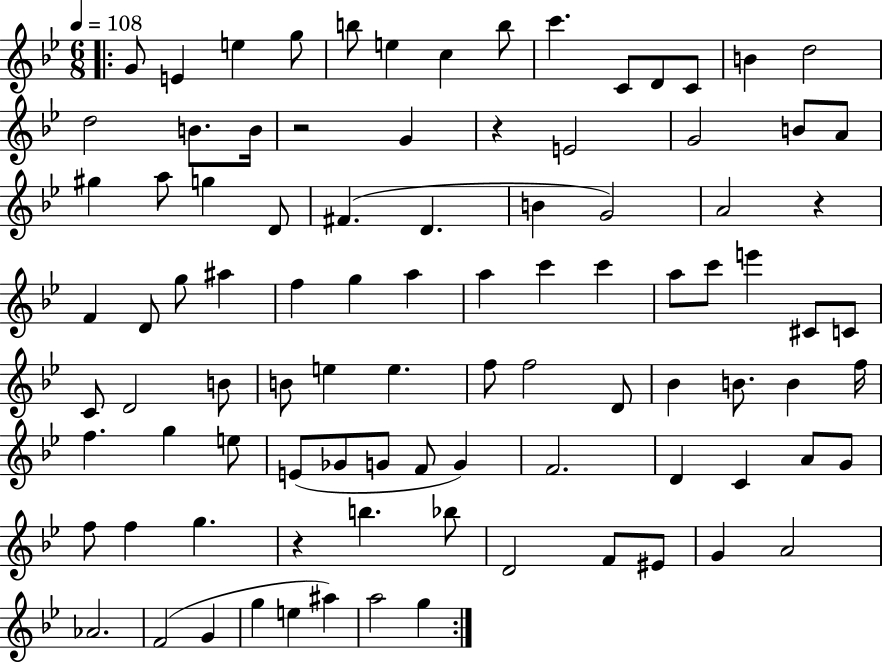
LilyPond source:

{
  \clef treble
  \numericTimeSignature
  \time 6/8
  \key bes \major
  \tempo 4 = 108
  \repeat volta 2 { \bar ".|:" g'8 e'4 e''4 g''8 | b''8 e''4 c''4 b''8 | c'''4. c'8 d'8 c'8 | b'4 d''2 | \break d''2 b'8. b'16 | r2 g'4 | r4 e'2 | g'2 b'8 a'8 | \break gis''4 a''8 g''4 d'8 | fis'4.( d'4. | b'4 g'2) | a'2 r4 | \break f'4 d'8 g''8 ais''4 | f''4 g''4 a''4 | a''4 c'''4 c'''4 | a''8 c'''8 e'''4 cis'8 c'8 | \break c'8 d'2 b'8 | b'8 e''4 e''4. | f''8 f''2 d'8 | bes'4 b'8. b'4 f''16 | \break f''4. g''4 e''8 | e'8( ges'8 g'8 f'8 g'4) | f'2. | d'4 c'4 a'8 g'8 | \break f''8 f''4 g''4. | r4 b''4. bes''8 | d'2 f'8 eis'8 | g'4 a'2 | \break aes'2. | f'2( g'4 | g''4 e''4 ais''4) | a''2 g''4 | \break }
}